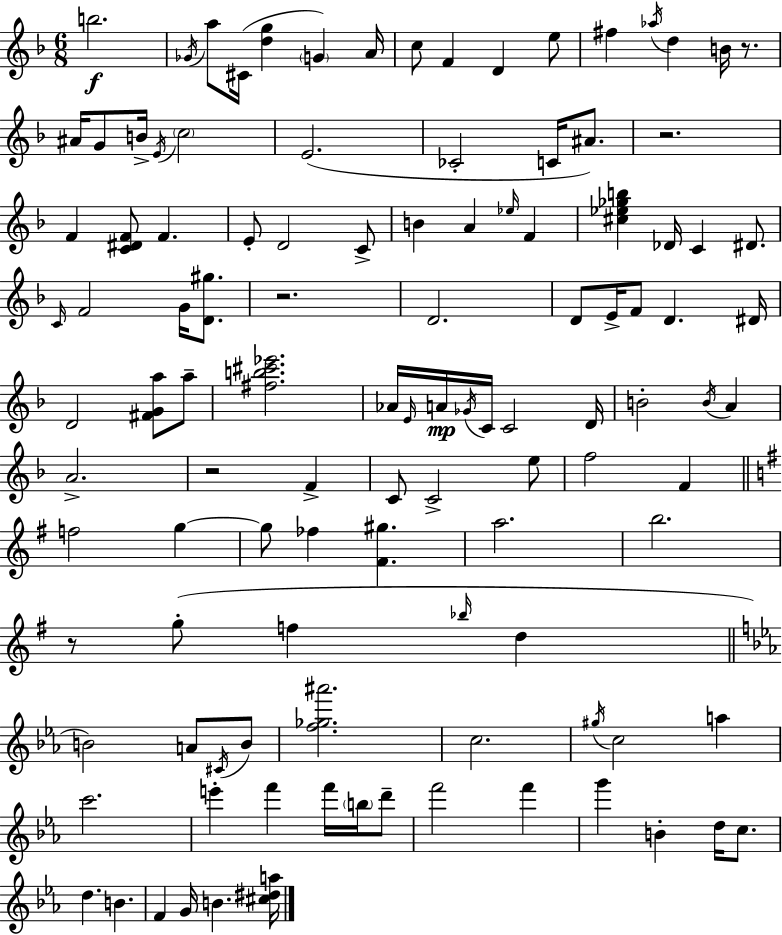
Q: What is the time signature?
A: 6/8